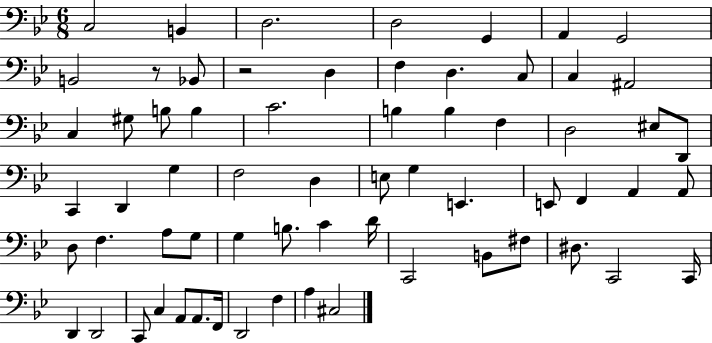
X:1
T:
M:6/8
L:1/8
K:Bb clef=bass
C,4 =B,,2 | D,6 | D,4 G,,2 | A,,2 G,,4 |
=B,,4 z _B,, | z4 D,2 | F,2 D,3 C, | C,2 ^A,,4 |
C,2 ^G, =B, =B,2 | C6 | =B,2 =B,2 F,2 | D,4 ^E, D,, |
C,,2 D,,2 G,2 | F,4 D,2 | =E, G,2 =E,,3 | =E,, F,,2 A,,2 A,, |
D, F,3 A, G, | G,2 =B,3/2 C2 D/2 | C,,4 =B,, ^F, | ^D,3/2 C,,4 C,,/2 |
D,,2 D,,4 | C,, C,2 A,, A,,3/2 F,,/2 | D,,4 F,2 | A,2 ^C,4 |]